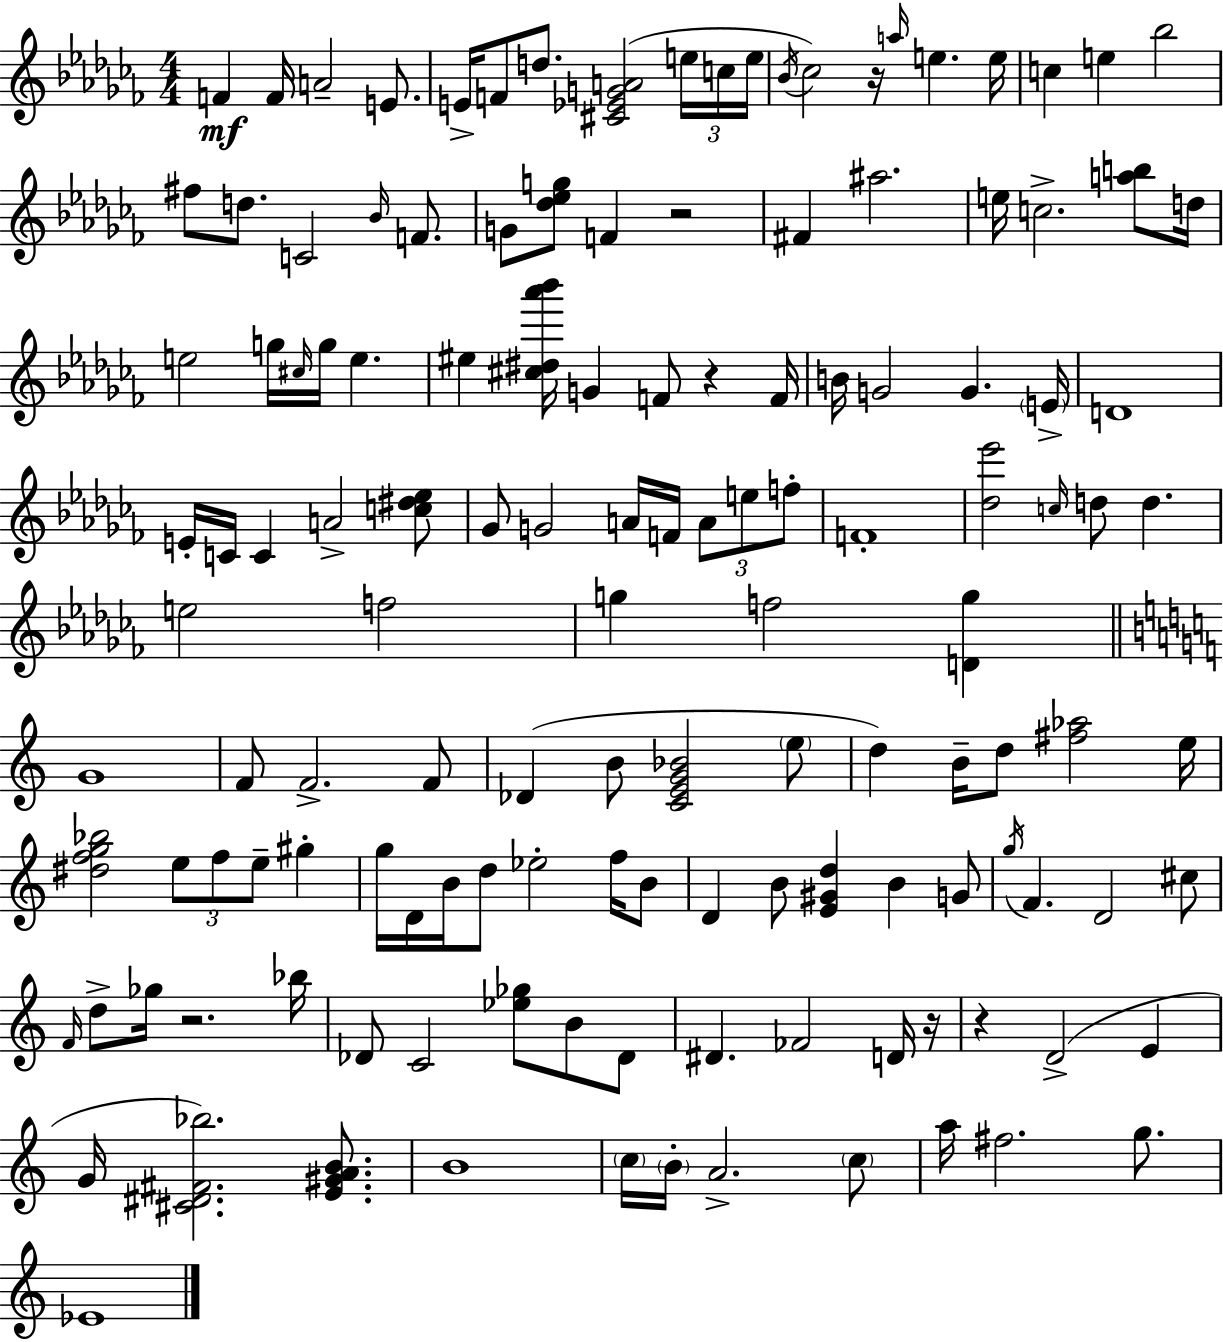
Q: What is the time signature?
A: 4/4